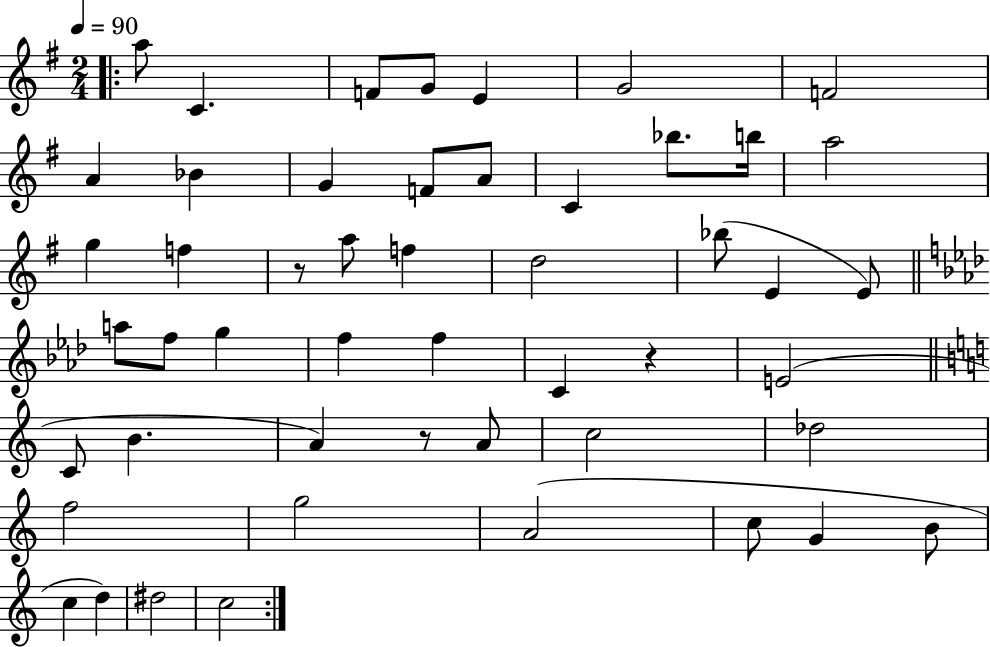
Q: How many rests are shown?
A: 3